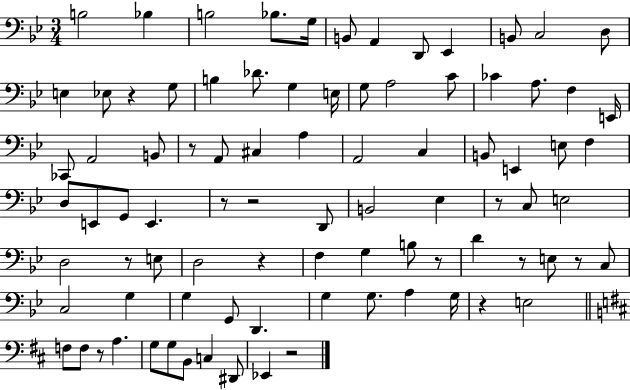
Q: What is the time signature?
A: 3/4